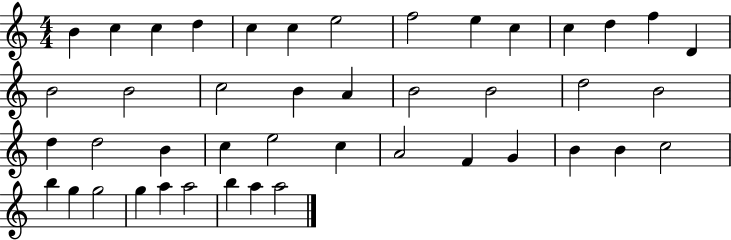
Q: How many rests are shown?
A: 0